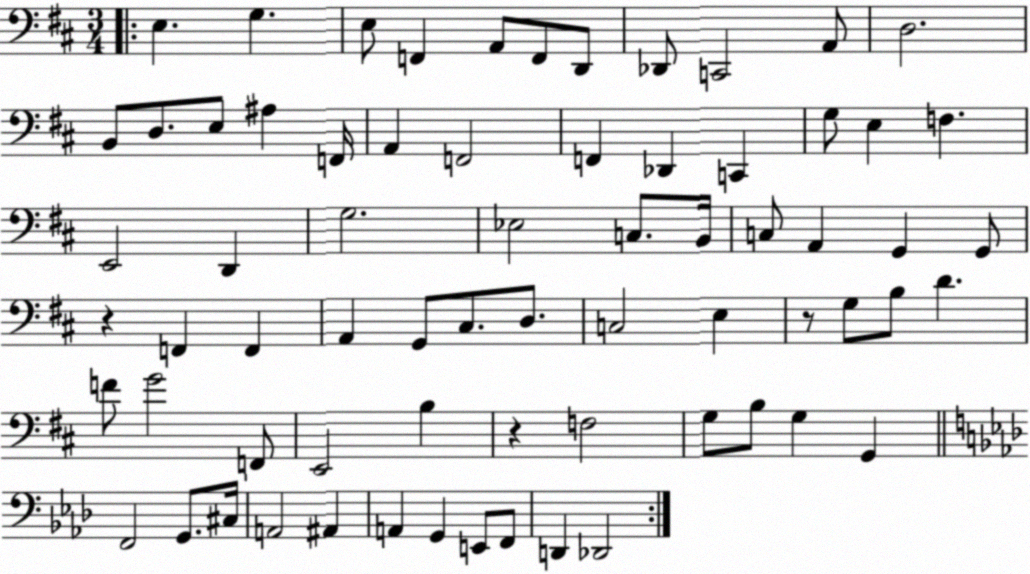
X:1
T:
M:3/4
L:1/8
K:D clef=bass
|: E,3 G,3 | E, =F,,2 A,, =F,, D,, | _D,, =C,,4 A,, | D,6 |
B,, D,3/2 E, ^A,2 =F,,/2 | A,,2 =F,,4 | =F,,2 _D,,2 =C,,2 | G, E,2 =F,3 |
E,,4 D,,2 | G,6 | _E,4 =C,3/2 B,,/2 | =C, A,,2 G,,2 G,, |
z2 =F,,2 =F,,2 | A,,2 G,, C,3/2 D,3/2 | =C,4 E,2 | z G, B, D3 |
=F G4 =F,, | E,,4 B,2 | z2 =F,4 | G, B, G,2 G,,2 ||
K:Ab clef=bass
F,,4 G,,3/2 ^C,/2 | =A,,4 ^A,,2 | =A,,2 G,,2 =E,, F,, | =D,,2 _D,,4 :|